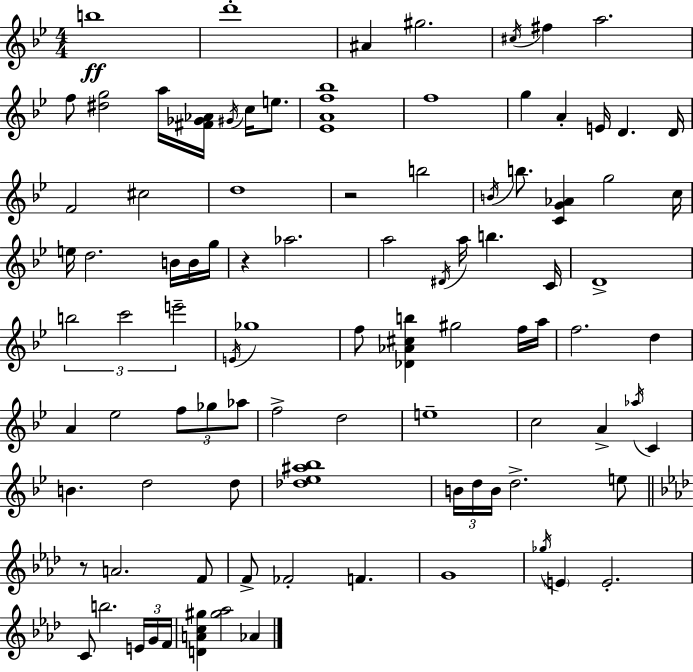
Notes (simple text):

B5/w D6/w A#4/q G#5/h. {C#5/s} F#5/q A5/h. F5/e [D#5,G5]/h A5/s [F#4,Gb4,Ab4]/s {G#4/s} C5/s E5/e. [Eb4,A4,F5,Bb5]/w F5/w G5/q A4/q E4/s D4/q. D4/s F4/h C#5/h D5/w R/h B5/h {B4/s} B5/e. [C4,G4,Ab4]/q G5/h C5/s E5/s D5/h. B4/s B4/s G5/s R/q Ab5/h. A5/h {D#4/s} A5/s B5/q. C4/s D4/w 3(B5/h C6/h E6/h) {E4/s} Gb5/w F5/e [Db4,Ab4,C#5,B5]/q G#5/h F5/s A5/s F5/h. D5/q A4/q Eb5/h 3(F5/e Gb5/e Ab5/e) F5/h D5/h E5/w C5/h A4/q {Ab5/s} C4/q B4/q. D5/h D5/e [Db5,Eb5,A#5,Bb5]/w 3(B4/s D5/s B4/s) D5/h. E5/e R/e A4/h. F4/e F4/e Fb4/h F4/q. G4/w {Gb5/s} E4/q E4/h. C4/e B5/h. 3(E4/s G4/s F4/s) [D4,A4,C5,G#5]/q [G#5,Ab5]/h Ab4/q